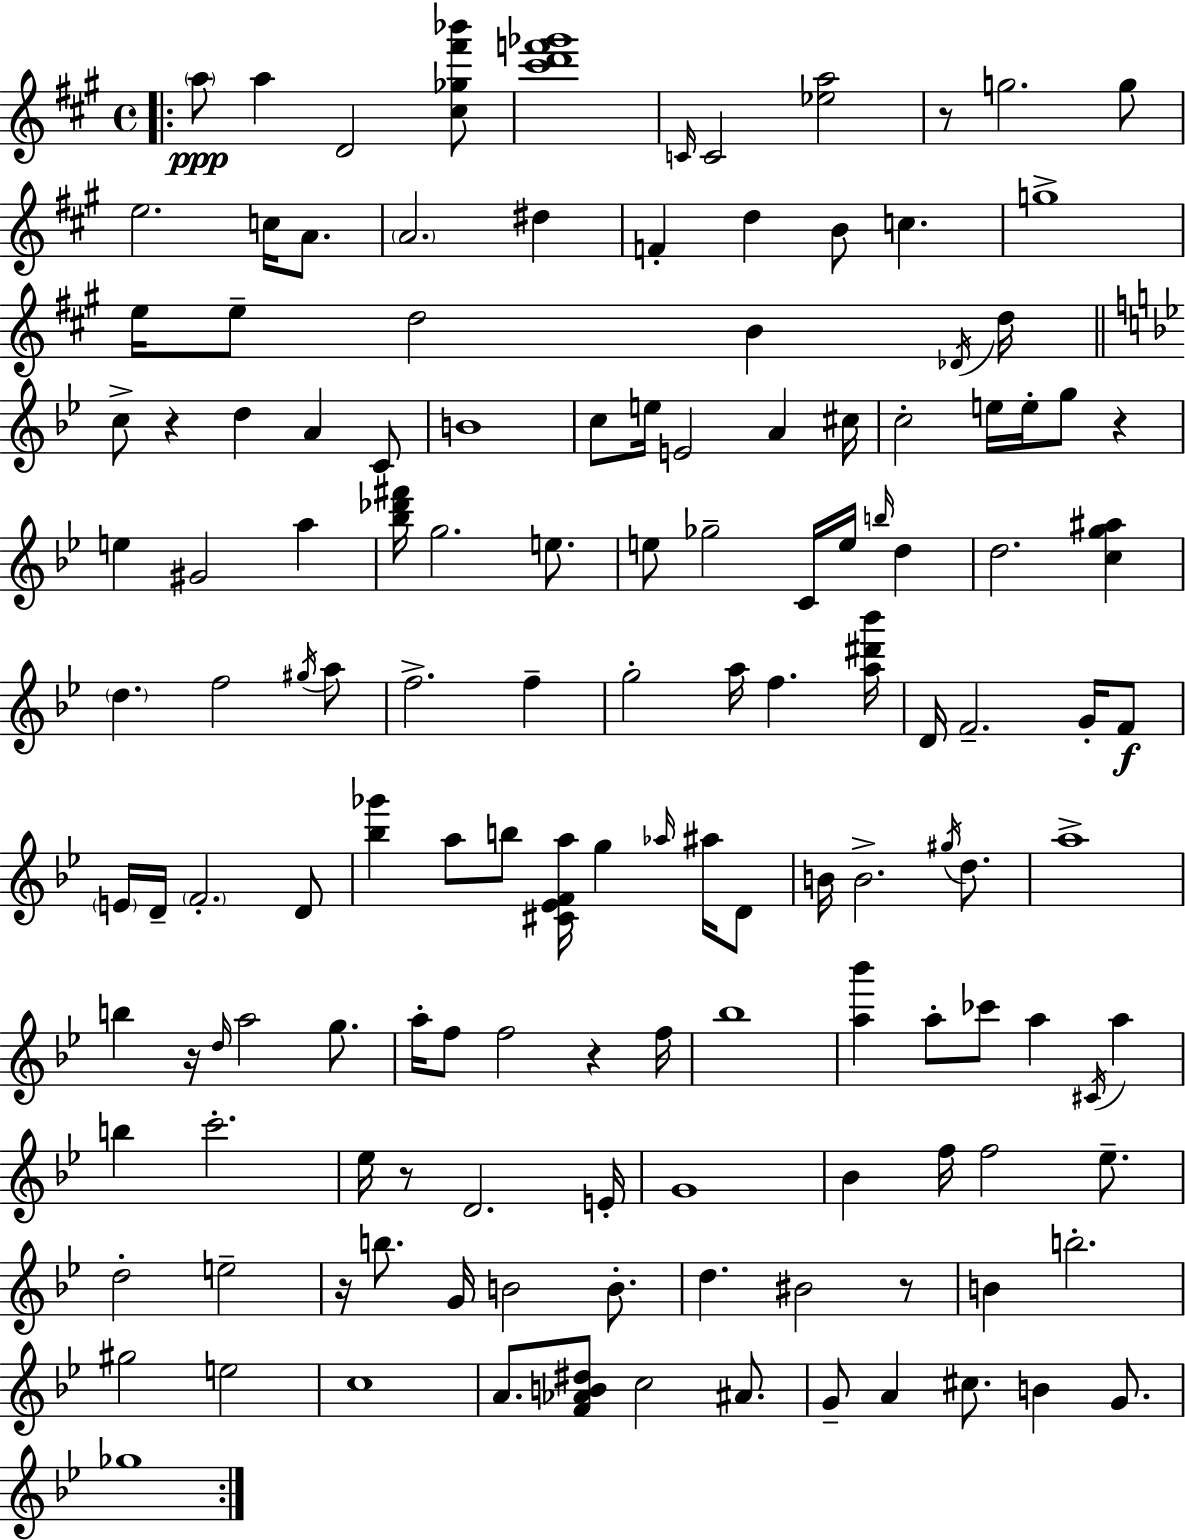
{
  \clef treble
  \time 4/4
  \defaultTimeSignature
  \key a \major
  \repeat volta 2 { \bar ".|:" \parenthesize a''8\ppp a''4 d'2 <cis'' ges'' fis''' bes'''>8 | <cis''' d''' f''' ges'''>1 | \grace { c'16 } c'2 <ees'' a''>2 | r8 g''2. g''8 | \break e''2. c''16 a'8. | \parenthesize a'2. dis''4 | f'4-. d''4 b'8 c''4. | g''1-> | \break e''16 e''8-- d''2 b'4 \acciaccatura { des'16 } d''16 | \bar "||" \break \key bes \major c''8-> r4 d''4 a'4 c'8 | b'1 | c''8 e''16 e'2 a'4 cis''16 | c''2-. e''16 e''16-. g''8 r4 | \break e''4 gis'2 a''4 | <bes'' des''' fis'''>16 g''2. e''8. | e''8 ges''2-- c'16 e''16 \grace { b''16 } d''4 | d''2. <c'' g'' ais''>4 | \break \parenthesize d''4. f''2 \acciaccatura { gis''16 } a''8 | f''2.-> f''4-- | g''2-. a''16 f''4. <a'' dis''' bes'''>16 | d'16 f'2.-- g'16-. f'8\f | \break \parenthesize e'16 d'16-- \parenthesize f'2.-. d'8 | <bes'' ges'''>4 a''8 b''8 <cis' ees' f' a''>16 g''4 \grace { aes''16 } ais''16 d'8 | b'16 b'2.-> \acciaccatura { gis''16 } d''8. | a''1-> | \break b''4 r16 \grace { d''16 } a''2 g''8. | a''16-. f''8 f''2 r4 f''16 | bes''1 | <a'' bes'''>4 a''8-. ces'''8 a''4 \acciaccatura { cis'16 } a''4 | \break b''4 c'''2.-. | ees''16 r8 d'2. e'16-. | g'1 | bes'4 f''16 f''2 ees''8.-- | \break d''2-. e''2-- | r16 b''8. g'16 b'2 b'8.-. | d''4. bis'2 r8 | b'4 b''2.-. | \break gis''2 e''2 | c''1 | a'8. <f' aes' b' dis''>8 c''2 ais'8. | g'8-- a'4 cis''8. b'4 g'8. | \break ges''1 | }
}